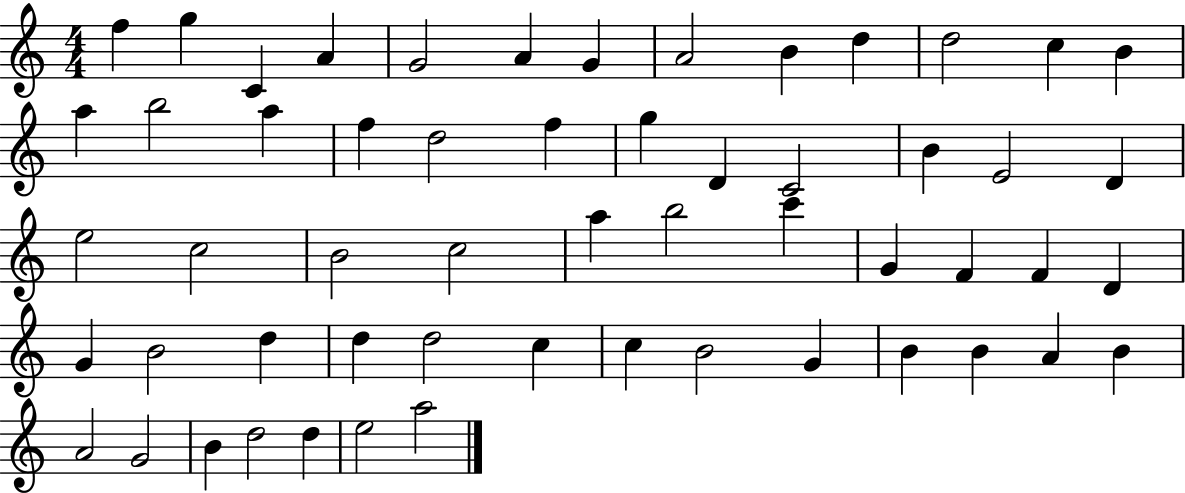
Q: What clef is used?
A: treble